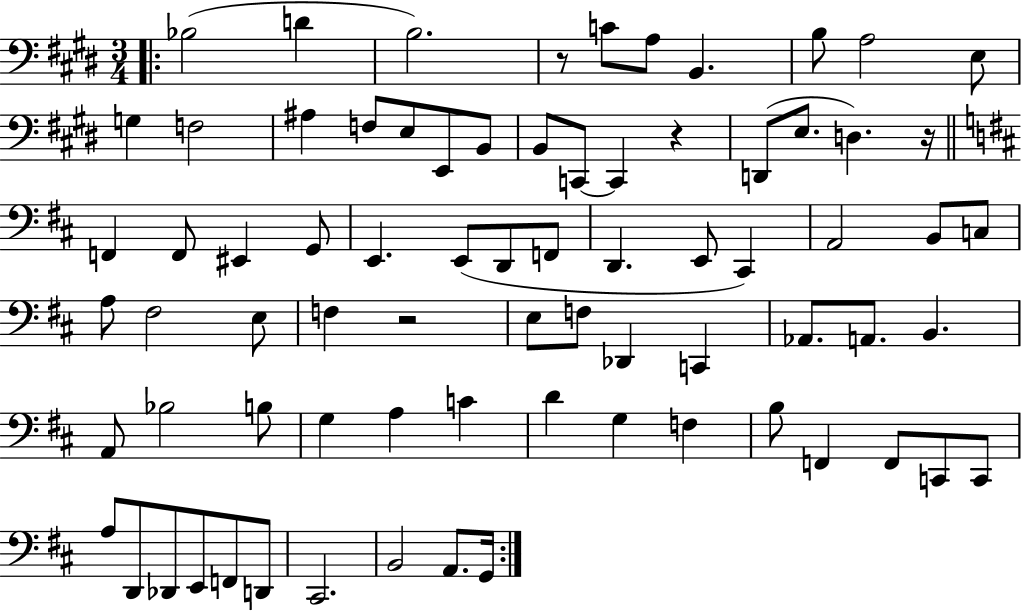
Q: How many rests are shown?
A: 4